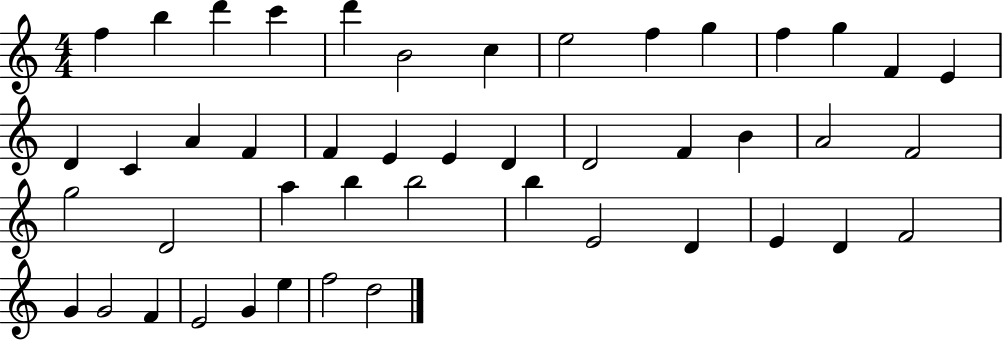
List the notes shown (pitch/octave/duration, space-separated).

F5/q B5/q D6/q C6/q D6/q B4/h C5/q E5/h F5/q G5/q F5/q G5/q F4/q E4/q D4/q C4/q A4/q F4/q F4/q E4/q E4/q D4/q D4/h F4/q B4/q A4/h F4/h G5/h D4/h A5/q B5/q B5/h B5/q E4/h D4/q E4/q D4/q F4/h G4/q G4/h F4/q E4/h G4/q E5/q F5/h D5/h